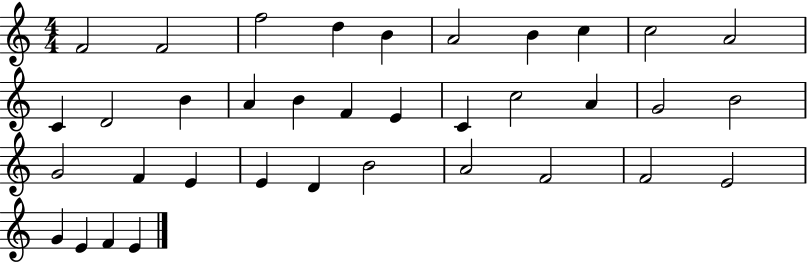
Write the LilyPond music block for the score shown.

{
  \clef treble
  \numericTimeSignature
  \time 4/4
  \key c \major
  f'2 f'2 | f''2 d''4 b'4 | a'2 b'4 c''4 | c''2 a'2 | \break c'4 d'2 b'4 | a'4 b'4 f'4 e'4 | c'4 c''2 a'4 | g'2 b'2 | \break g'2 f'4 e'4 | e'4 d'4 b'2 | a'2 f'2 | f'2 e'2 | \break g'4 e'4 f'4 e'4 | \bar "|."
}